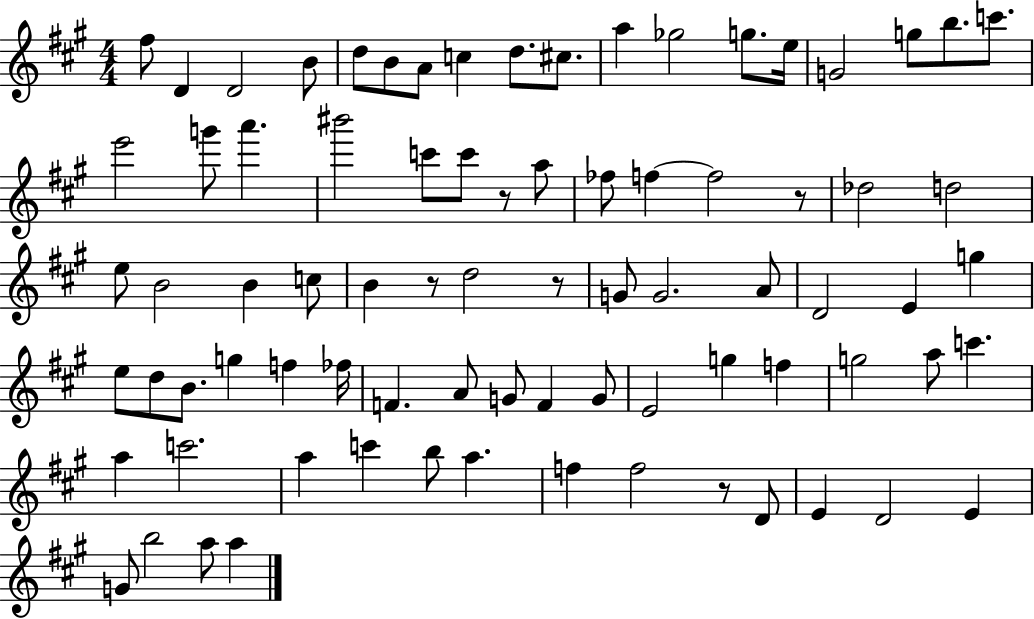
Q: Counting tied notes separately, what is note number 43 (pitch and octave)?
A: E5